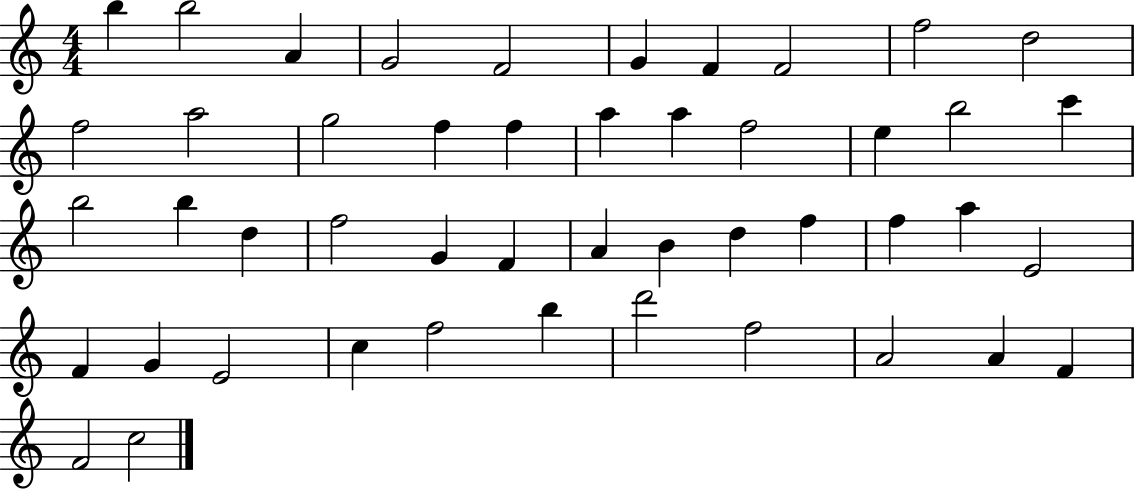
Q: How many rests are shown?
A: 0